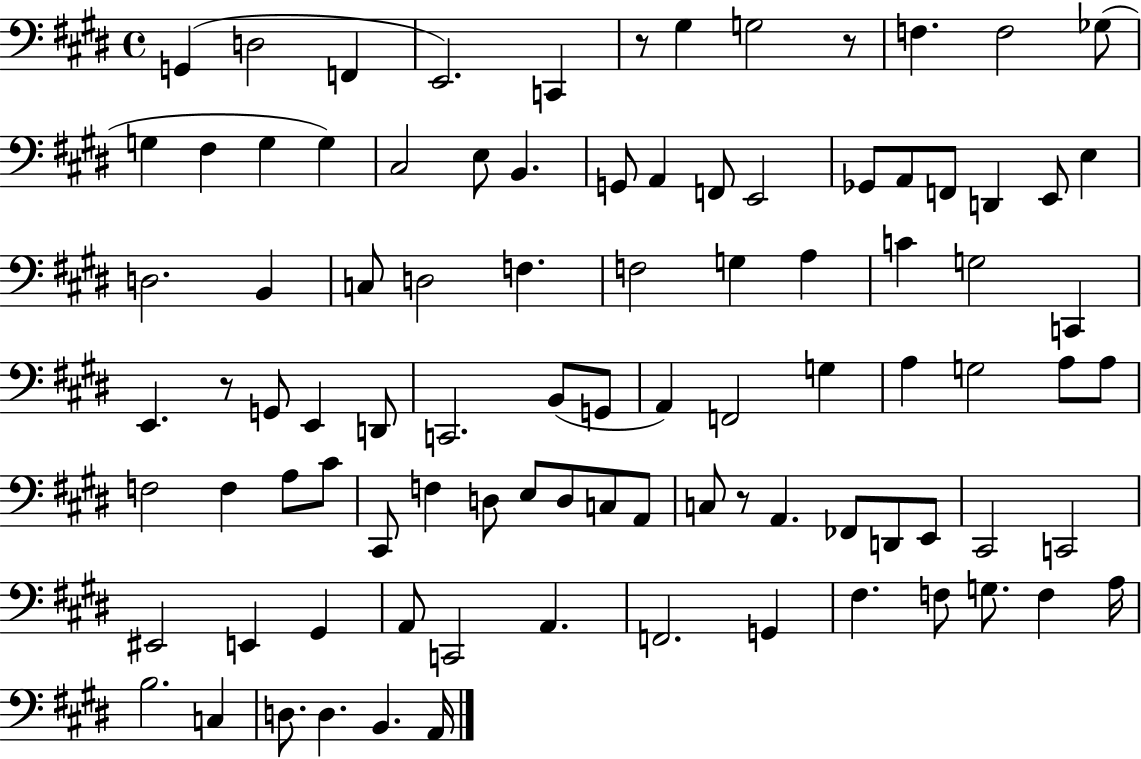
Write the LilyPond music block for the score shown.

{
  \clef bass
  \time 4/4
  \defaultTimeSignature
  \key e \major
  g,4( d2 f,4 | e,2.) c,4 | r8 gis4 g2 r8 | f4. f2 ges8( | \break g4 fis4 g4 g4) | cis2 e8 b,4. | g,8 a,4 f,8 e,2 | ges,8 a,8 f,8 d,4 e,8 e4 | \break d2. b,4 | c8 d2 f4. | f2 g4 a4 | c'4 g2 c,4 | \break e,4. r8 g,8 e,4 d,8 | c,2. b,8( g,8 | a,4) f,2 g4 | a4 g2 a8 a8 | \break f2 f4 a8 cis'8 | cis,8 f4 d8 e8 d8 c8 a,8 | c8 r8 a,4. fes,8 d,8 e,8 | cis,2 c,2 | \break eis,2 e,4 gis,4 | a,8 c,2 a,4. | f,2. g,4 | fis4. f8 g8. f4 a16 | \break b2. c4 | d8. d4. b,4. a,16 | \bar "|."
}